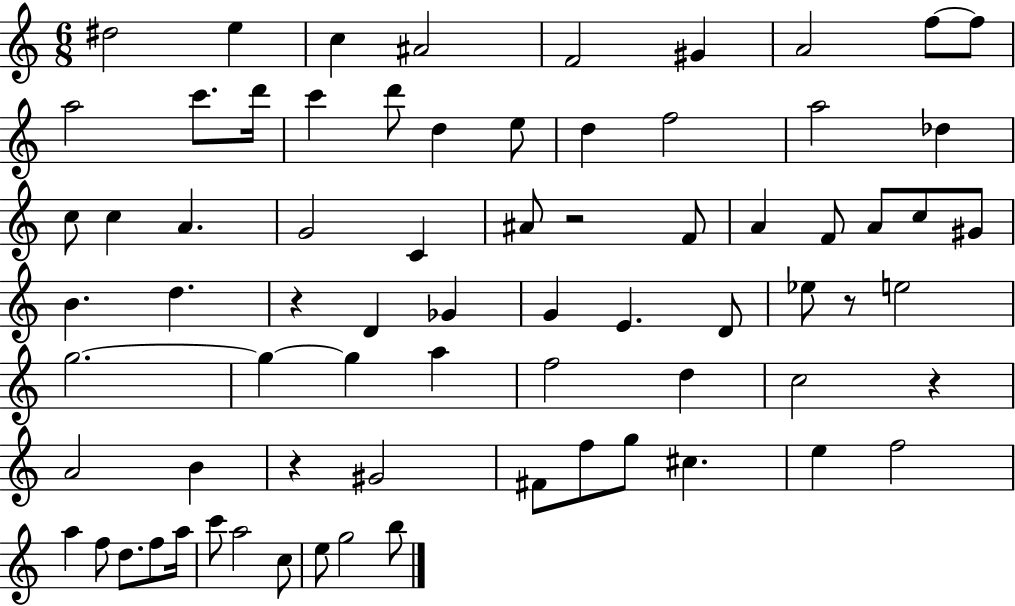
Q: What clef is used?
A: treble